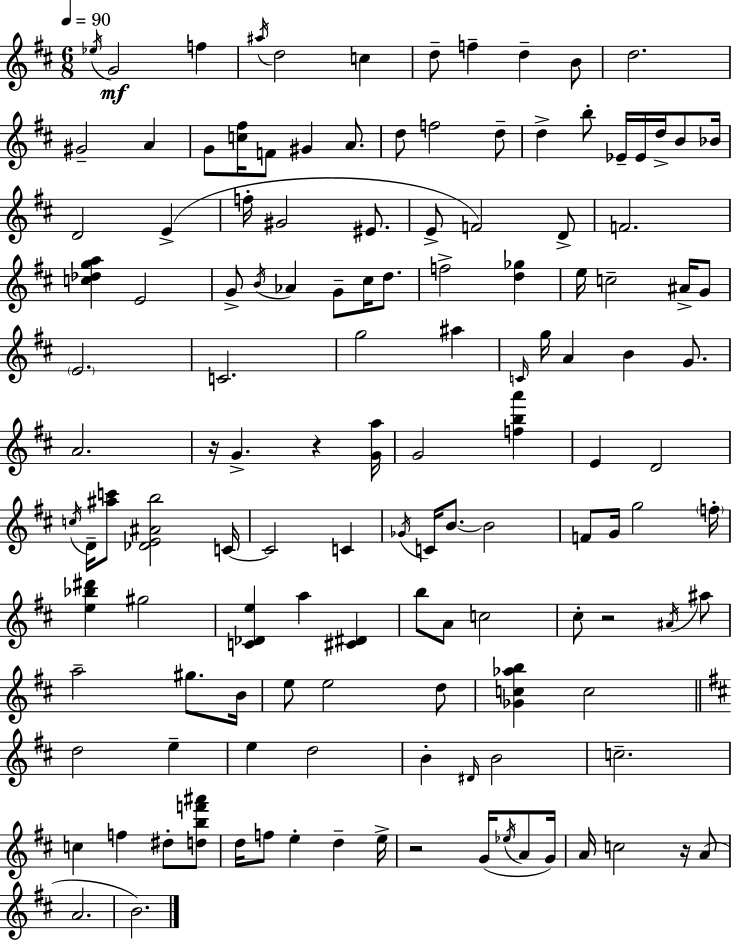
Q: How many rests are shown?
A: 5